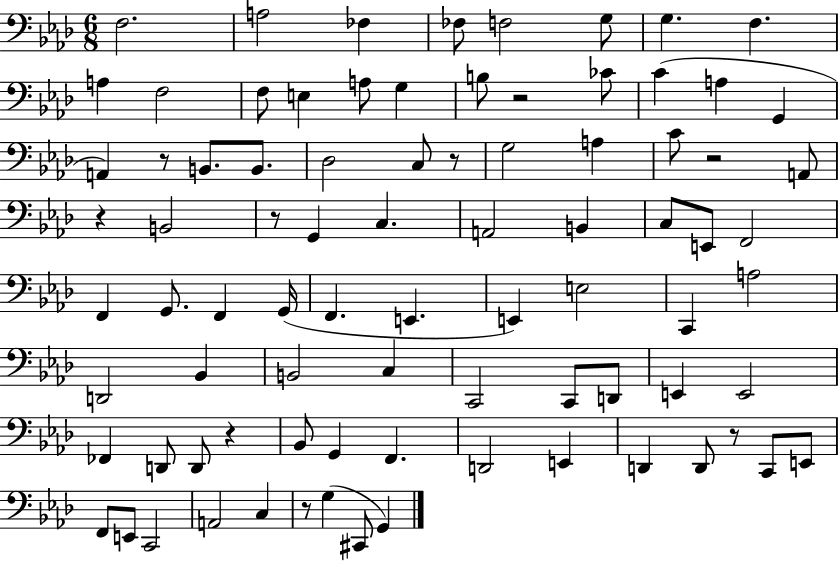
F3/h. A3/h Fb3/q Fb3/e F3/h G3/e G3/q. F3/q. A3/q F3/h F3/e E3/q A3/e G3/q B3/e R/h Cb4/e C4/q A3/q G2/q A2/q R/e B2/e. B2/e. Db3/h C3/e R/e G3/h A3/q C4/e R/h A2/e R/q B2/h R/e G2/q C3/q. A2/h B2/q C3/e E2/e F2/h F2/q G2/e. F2/q G2/s F2/q. E2/q. E2/q E3/h C2/q A3/h D2/h Bb2/q B2/h C3/q C2/h C2/e D2/e E2/q E2/h Fb2/q D2/e D2/e R/q Bb2/e G2/q F2/q. D2/h E2/q D2/q D2/e R/e C2/e E2/e F2/e E2/e C2/h A2/h C3/q R/e G3/q C#2/e G2/q